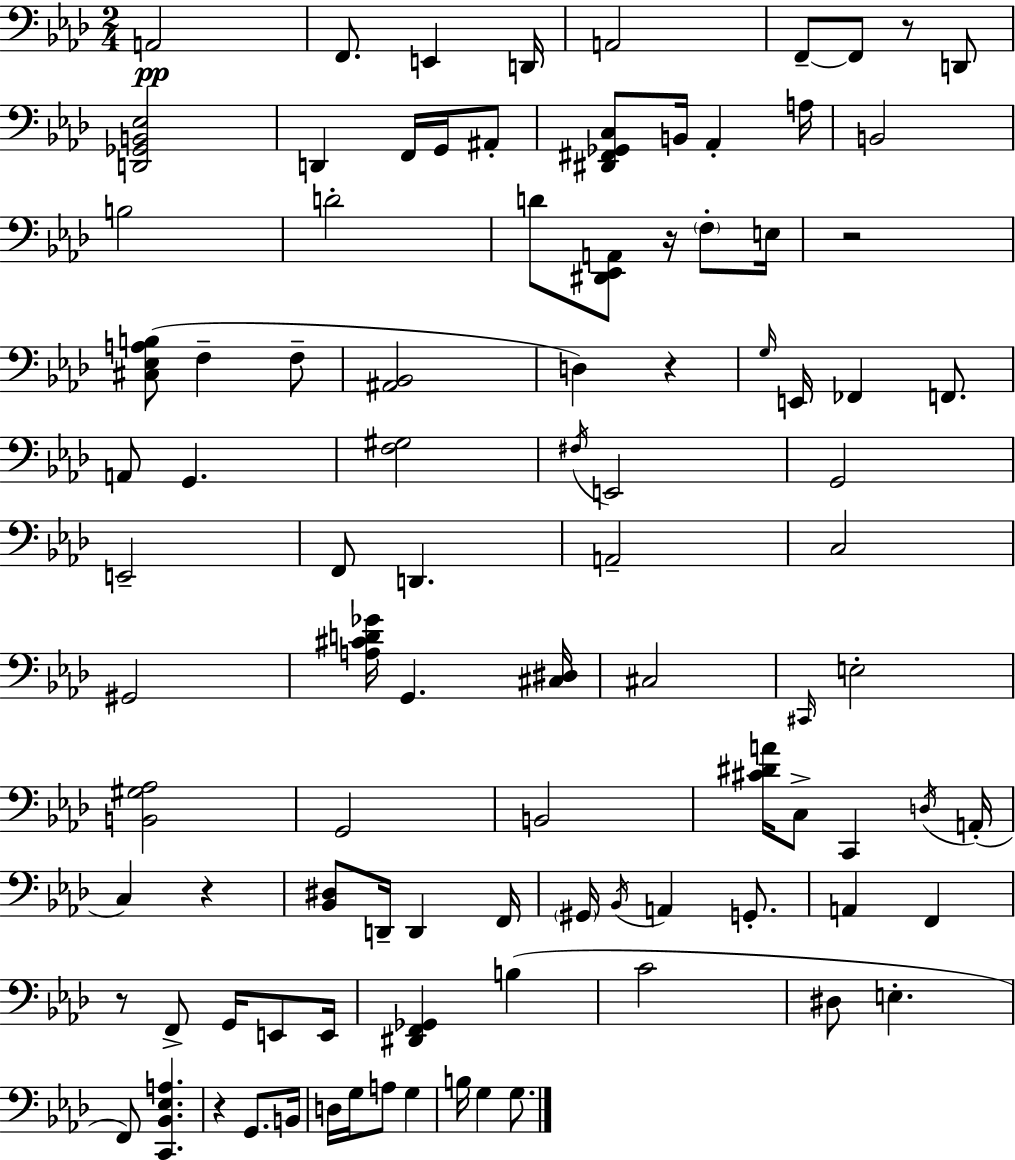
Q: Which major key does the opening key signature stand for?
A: Ab major